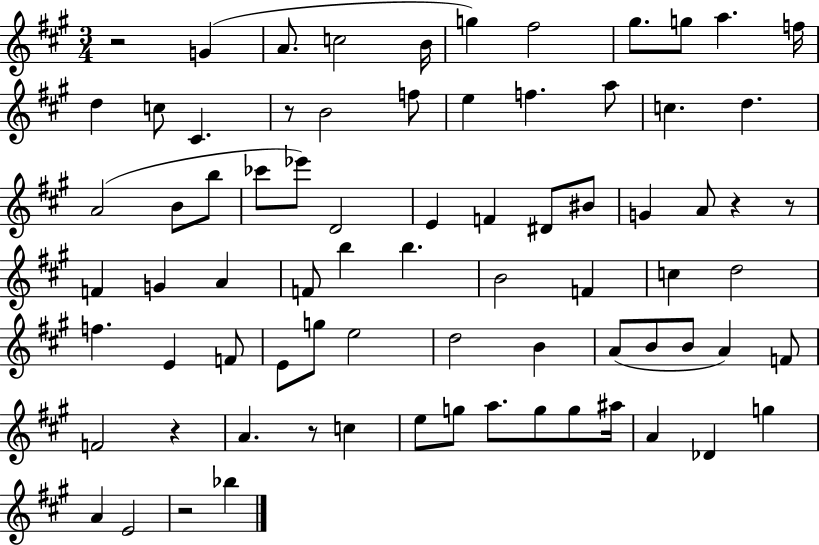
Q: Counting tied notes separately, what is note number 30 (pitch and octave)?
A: B#4